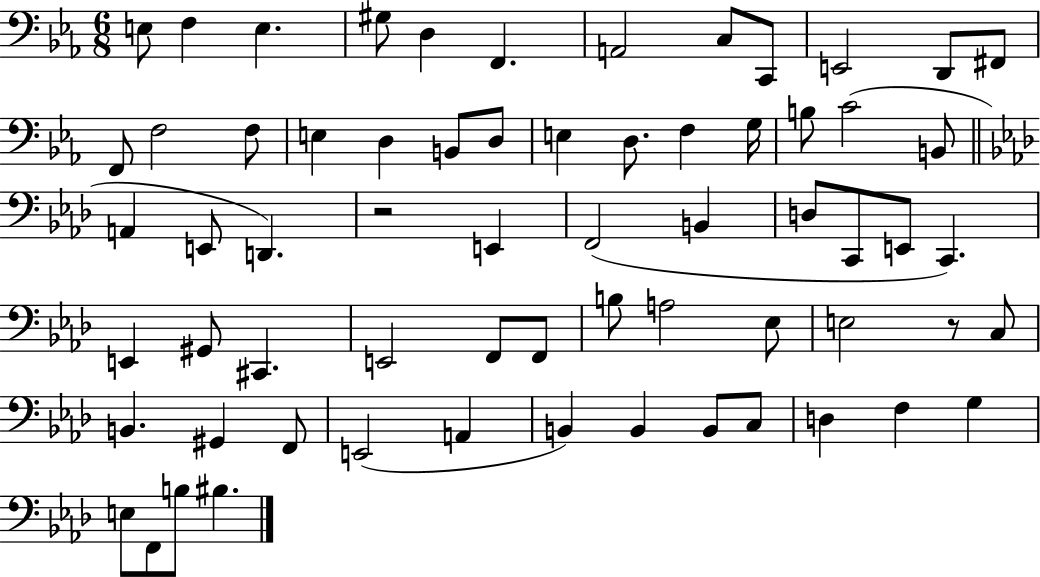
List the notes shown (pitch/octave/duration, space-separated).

E3/e F3/q E3/q. G#3/e D3/q F2/q. A2/h C3/e C2/e E2/h D2/e F#2/e F2/e F3/h F3/e E3/q D3/q B2/e D3/e E3/q D3/e. F3/q G3/s B3/e C4/h B2/e A2/q E2/e D2/q. R/h E2/q F2/h B2/q D3/e C2/e E2/e C2/q. E2/q G#2/e C#2/q. E2/h F2/e F2/e B3/e A3/h Eb3/e E3/h R/e C3/e B2/q. G#2/q F2/e E2/h A2/q B2/q B2/q B2/e C3/e D3/q F3/q G3/q E3/e F2/e B3/e B#3/q.